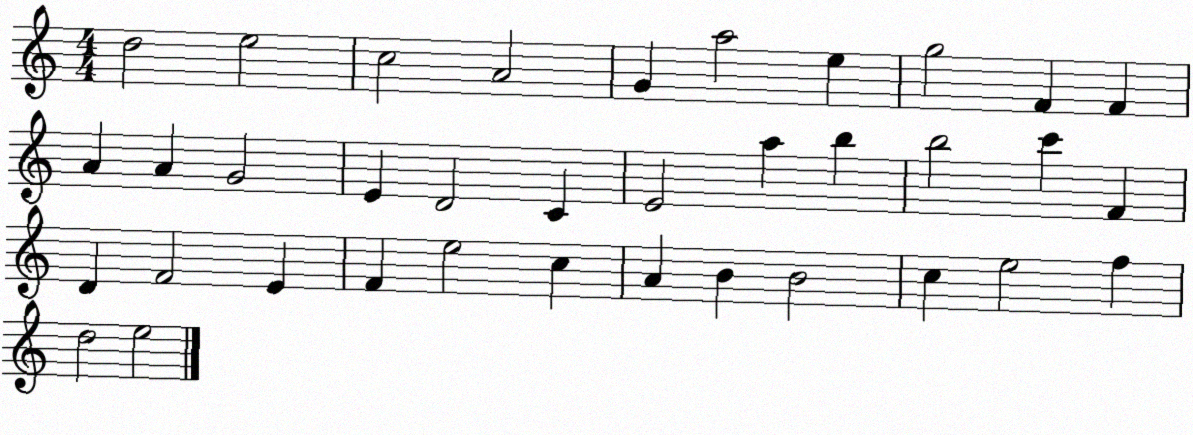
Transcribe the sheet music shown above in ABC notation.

X:1
T:
M:4/4
L:1/8
K:C
d4 e4 | c4 A4 | G2 a4 e2 | g4 F2 F2 |
A2 A2 G4 | E2 D4 C2 | E4 a2 b2 | b4 c'2 F2 |
D2 F4 E2 | F2 e4 c2 | A2 B2 B4 | c2 e4 f2 |
d4 e4 |]